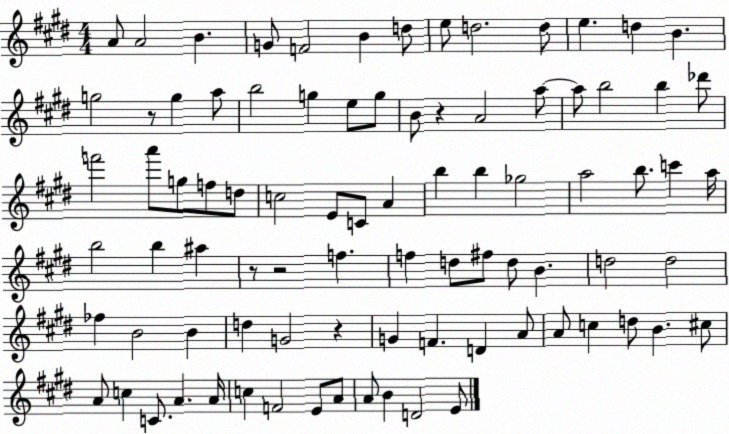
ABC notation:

X:1
T:
M:4/4
L:1/8
K:E
A A4 B3 | =G =F4 B2 =d | e =d6 =d | e3 =d2 B3 |
=g4 z =g2 a | b4 =g2 e =g | B z2 A4 a- | a b4 b2 _d' |
=f'4 a' =g =f =d | =c4 E =C A2 | b2 b2 _g4 | a4 b3/2 =c'2 a/2 |
b4 b2 ^a2 | z z4 =f3 | =f2 =d ^f =d B3 | =d4 =d4 |
_f2 B4 B2 | =d2 =G4 z2 | =G2 =F3 =D2 A | A =c2 =d B3 ^c |
A =c2 =C3/2 A3 A/2 | =c2 =F4 E A | A B2 =D4 E |]